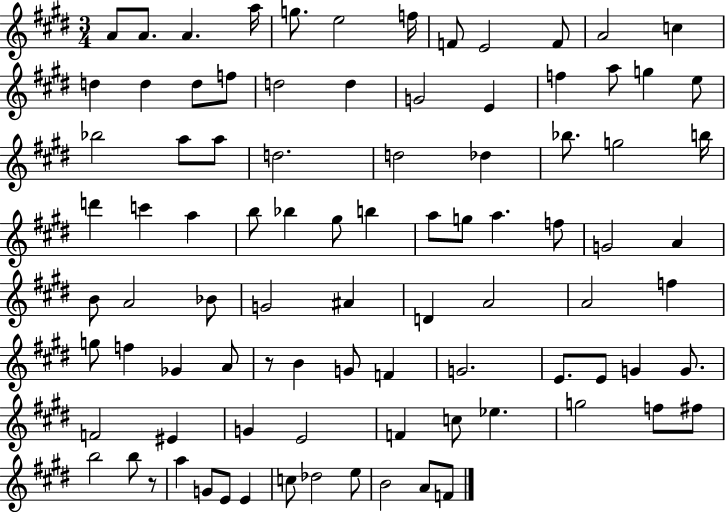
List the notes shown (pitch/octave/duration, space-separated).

A4/e A4/e. A4/q. A5/s G5/e. E5/h F5/s F4/e E4/h F4/e A4/h C5/q D5/q D5/q D5/e F5/e D5/h D5/q G4/h E4/q F5/q A5/e G5/q E5/e Bb5/h A5/e A5/e D5/h. D5/h Db5/q Bb5/e. G5/h B5/s D6/q C6/q A5/q B5/e Bb5/q G#5/e B5/q A5/e G5/e A5/q. F5/e G4/h A4/q B4/e A4/h Bb4/e G4/h A#4/q D4/q A4/h A4/h F5/q G5/e F5/q Gb4/q A4/e R/e B4/q G4/e F4/q G4/h. E4/e. E4/e G4/q G4/e. F4/h E#4/q G4/q E4/h F4/q C5/e Eb5/q. G5/h F5/e F#5/e B5/h B5/e R/e A5/q G4/e E4/e E4/q C5/e Db5/h E5/e B4/h A4/e F4/e